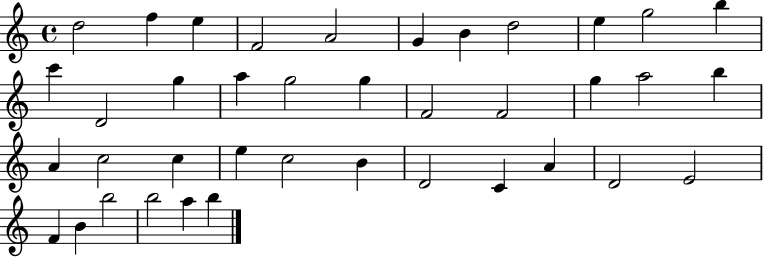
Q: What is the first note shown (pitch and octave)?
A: D5